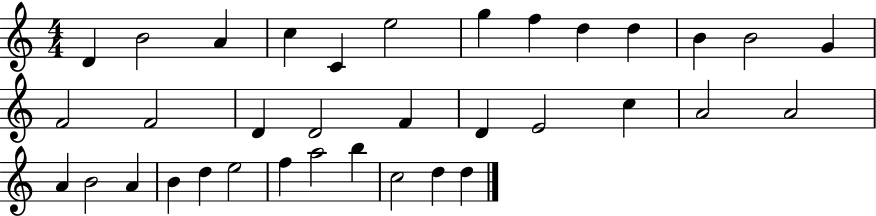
X:1
T:
M:4/4
L:1/8
K:C
D2 B4 A2 | c2 C2 e4 | g2 f2 d2 d2 | B2 B4 G2 |
F4 F4 | D2 D4 F2 | D2 E4 c2 | A4 A4 |
A2 B4 A2 | B2 d2 e4 | f2 a4 b2 | c4 d2 d2 |]